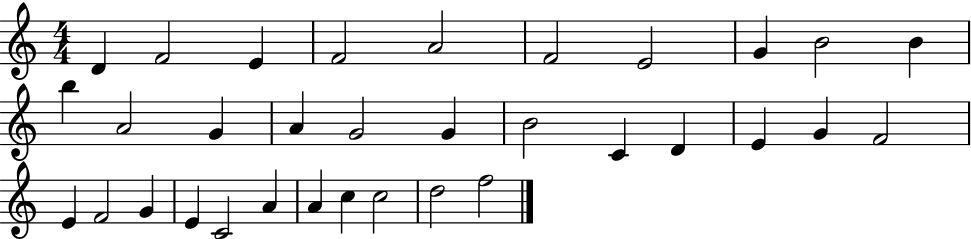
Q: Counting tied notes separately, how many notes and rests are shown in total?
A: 33